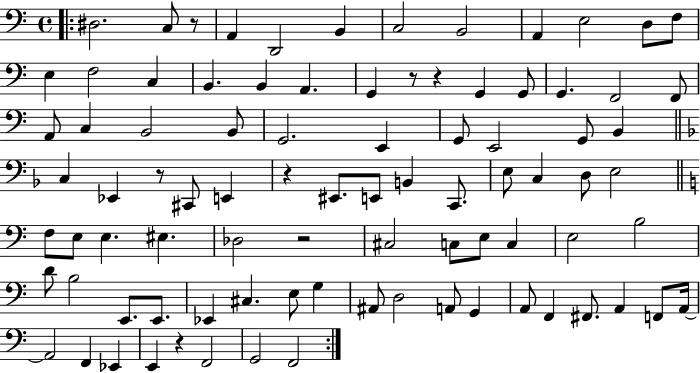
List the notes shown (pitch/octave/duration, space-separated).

D#3/h. C3/e R/e A2/q D2/h B2/q C3/h B2/h A2/q E3/h D3/e F3/e E3/q F3/h C3/q B2/q. B2/q A2/q. G2/q R/e R/q G2/q G2/e G2/q. F2/h F2/e A2/e C3/q B2/h B2/e G2/h. E2/q G2/e E2/h G2/e B2/q C3/q Eb2/q R/e C#2/e E2/q R/q E#2/e. E2/e B2/q C2/e. E3/e C3/q D3/e E3/h F3/e E3/e E3/q. E#3/q. Db3/h R/h C#3/h C3/e E3/e C3/q E3/h B3/h D4/e B3/h E2/e. E2/e. Eb2/q C#3/q. E3/e G3/q A#2/e D3/h A2/e G2/q A2/e F2/q F#2/e. A2/q F2/e A2/s A2/h F2/q Eb2/q E2/q R/q F2/h G2/h F2/h